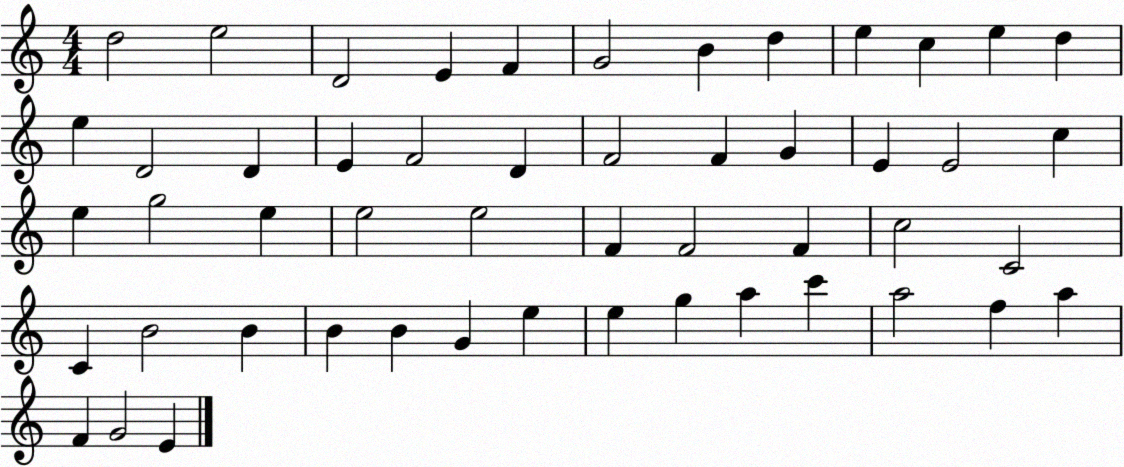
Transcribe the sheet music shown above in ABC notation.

X:1
T:
M:4/4
L:1/8
K:C
d4 e4 | D4 E2 F2 | G4 B2 d2 | e2 c2 e2 d2 |
e2 D4 D2 | E2 F4 D2 | F4 F2 G2 | E2 E4 c2 |
e2 g4 e2 | e4 e4 | F2 F4 F2 | c4 C4 |
C2 B4 B2 | B2 B2 G2 e2 | e2 g2 a2 c'2 | a4 f2 a2 |
F2 G4 E2 |]